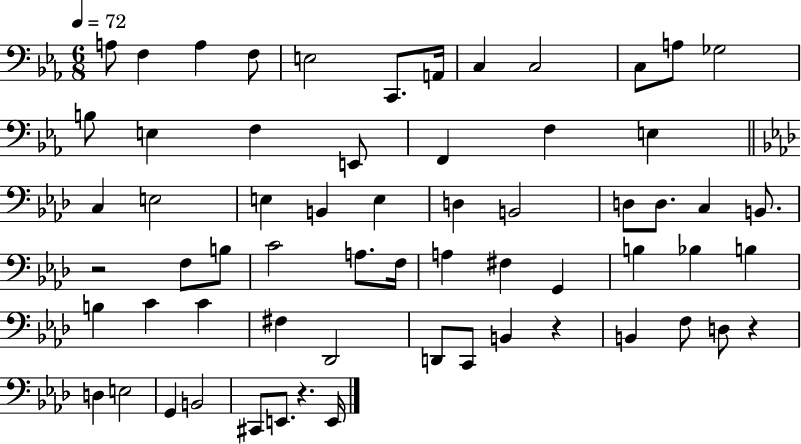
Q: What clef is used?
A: bass